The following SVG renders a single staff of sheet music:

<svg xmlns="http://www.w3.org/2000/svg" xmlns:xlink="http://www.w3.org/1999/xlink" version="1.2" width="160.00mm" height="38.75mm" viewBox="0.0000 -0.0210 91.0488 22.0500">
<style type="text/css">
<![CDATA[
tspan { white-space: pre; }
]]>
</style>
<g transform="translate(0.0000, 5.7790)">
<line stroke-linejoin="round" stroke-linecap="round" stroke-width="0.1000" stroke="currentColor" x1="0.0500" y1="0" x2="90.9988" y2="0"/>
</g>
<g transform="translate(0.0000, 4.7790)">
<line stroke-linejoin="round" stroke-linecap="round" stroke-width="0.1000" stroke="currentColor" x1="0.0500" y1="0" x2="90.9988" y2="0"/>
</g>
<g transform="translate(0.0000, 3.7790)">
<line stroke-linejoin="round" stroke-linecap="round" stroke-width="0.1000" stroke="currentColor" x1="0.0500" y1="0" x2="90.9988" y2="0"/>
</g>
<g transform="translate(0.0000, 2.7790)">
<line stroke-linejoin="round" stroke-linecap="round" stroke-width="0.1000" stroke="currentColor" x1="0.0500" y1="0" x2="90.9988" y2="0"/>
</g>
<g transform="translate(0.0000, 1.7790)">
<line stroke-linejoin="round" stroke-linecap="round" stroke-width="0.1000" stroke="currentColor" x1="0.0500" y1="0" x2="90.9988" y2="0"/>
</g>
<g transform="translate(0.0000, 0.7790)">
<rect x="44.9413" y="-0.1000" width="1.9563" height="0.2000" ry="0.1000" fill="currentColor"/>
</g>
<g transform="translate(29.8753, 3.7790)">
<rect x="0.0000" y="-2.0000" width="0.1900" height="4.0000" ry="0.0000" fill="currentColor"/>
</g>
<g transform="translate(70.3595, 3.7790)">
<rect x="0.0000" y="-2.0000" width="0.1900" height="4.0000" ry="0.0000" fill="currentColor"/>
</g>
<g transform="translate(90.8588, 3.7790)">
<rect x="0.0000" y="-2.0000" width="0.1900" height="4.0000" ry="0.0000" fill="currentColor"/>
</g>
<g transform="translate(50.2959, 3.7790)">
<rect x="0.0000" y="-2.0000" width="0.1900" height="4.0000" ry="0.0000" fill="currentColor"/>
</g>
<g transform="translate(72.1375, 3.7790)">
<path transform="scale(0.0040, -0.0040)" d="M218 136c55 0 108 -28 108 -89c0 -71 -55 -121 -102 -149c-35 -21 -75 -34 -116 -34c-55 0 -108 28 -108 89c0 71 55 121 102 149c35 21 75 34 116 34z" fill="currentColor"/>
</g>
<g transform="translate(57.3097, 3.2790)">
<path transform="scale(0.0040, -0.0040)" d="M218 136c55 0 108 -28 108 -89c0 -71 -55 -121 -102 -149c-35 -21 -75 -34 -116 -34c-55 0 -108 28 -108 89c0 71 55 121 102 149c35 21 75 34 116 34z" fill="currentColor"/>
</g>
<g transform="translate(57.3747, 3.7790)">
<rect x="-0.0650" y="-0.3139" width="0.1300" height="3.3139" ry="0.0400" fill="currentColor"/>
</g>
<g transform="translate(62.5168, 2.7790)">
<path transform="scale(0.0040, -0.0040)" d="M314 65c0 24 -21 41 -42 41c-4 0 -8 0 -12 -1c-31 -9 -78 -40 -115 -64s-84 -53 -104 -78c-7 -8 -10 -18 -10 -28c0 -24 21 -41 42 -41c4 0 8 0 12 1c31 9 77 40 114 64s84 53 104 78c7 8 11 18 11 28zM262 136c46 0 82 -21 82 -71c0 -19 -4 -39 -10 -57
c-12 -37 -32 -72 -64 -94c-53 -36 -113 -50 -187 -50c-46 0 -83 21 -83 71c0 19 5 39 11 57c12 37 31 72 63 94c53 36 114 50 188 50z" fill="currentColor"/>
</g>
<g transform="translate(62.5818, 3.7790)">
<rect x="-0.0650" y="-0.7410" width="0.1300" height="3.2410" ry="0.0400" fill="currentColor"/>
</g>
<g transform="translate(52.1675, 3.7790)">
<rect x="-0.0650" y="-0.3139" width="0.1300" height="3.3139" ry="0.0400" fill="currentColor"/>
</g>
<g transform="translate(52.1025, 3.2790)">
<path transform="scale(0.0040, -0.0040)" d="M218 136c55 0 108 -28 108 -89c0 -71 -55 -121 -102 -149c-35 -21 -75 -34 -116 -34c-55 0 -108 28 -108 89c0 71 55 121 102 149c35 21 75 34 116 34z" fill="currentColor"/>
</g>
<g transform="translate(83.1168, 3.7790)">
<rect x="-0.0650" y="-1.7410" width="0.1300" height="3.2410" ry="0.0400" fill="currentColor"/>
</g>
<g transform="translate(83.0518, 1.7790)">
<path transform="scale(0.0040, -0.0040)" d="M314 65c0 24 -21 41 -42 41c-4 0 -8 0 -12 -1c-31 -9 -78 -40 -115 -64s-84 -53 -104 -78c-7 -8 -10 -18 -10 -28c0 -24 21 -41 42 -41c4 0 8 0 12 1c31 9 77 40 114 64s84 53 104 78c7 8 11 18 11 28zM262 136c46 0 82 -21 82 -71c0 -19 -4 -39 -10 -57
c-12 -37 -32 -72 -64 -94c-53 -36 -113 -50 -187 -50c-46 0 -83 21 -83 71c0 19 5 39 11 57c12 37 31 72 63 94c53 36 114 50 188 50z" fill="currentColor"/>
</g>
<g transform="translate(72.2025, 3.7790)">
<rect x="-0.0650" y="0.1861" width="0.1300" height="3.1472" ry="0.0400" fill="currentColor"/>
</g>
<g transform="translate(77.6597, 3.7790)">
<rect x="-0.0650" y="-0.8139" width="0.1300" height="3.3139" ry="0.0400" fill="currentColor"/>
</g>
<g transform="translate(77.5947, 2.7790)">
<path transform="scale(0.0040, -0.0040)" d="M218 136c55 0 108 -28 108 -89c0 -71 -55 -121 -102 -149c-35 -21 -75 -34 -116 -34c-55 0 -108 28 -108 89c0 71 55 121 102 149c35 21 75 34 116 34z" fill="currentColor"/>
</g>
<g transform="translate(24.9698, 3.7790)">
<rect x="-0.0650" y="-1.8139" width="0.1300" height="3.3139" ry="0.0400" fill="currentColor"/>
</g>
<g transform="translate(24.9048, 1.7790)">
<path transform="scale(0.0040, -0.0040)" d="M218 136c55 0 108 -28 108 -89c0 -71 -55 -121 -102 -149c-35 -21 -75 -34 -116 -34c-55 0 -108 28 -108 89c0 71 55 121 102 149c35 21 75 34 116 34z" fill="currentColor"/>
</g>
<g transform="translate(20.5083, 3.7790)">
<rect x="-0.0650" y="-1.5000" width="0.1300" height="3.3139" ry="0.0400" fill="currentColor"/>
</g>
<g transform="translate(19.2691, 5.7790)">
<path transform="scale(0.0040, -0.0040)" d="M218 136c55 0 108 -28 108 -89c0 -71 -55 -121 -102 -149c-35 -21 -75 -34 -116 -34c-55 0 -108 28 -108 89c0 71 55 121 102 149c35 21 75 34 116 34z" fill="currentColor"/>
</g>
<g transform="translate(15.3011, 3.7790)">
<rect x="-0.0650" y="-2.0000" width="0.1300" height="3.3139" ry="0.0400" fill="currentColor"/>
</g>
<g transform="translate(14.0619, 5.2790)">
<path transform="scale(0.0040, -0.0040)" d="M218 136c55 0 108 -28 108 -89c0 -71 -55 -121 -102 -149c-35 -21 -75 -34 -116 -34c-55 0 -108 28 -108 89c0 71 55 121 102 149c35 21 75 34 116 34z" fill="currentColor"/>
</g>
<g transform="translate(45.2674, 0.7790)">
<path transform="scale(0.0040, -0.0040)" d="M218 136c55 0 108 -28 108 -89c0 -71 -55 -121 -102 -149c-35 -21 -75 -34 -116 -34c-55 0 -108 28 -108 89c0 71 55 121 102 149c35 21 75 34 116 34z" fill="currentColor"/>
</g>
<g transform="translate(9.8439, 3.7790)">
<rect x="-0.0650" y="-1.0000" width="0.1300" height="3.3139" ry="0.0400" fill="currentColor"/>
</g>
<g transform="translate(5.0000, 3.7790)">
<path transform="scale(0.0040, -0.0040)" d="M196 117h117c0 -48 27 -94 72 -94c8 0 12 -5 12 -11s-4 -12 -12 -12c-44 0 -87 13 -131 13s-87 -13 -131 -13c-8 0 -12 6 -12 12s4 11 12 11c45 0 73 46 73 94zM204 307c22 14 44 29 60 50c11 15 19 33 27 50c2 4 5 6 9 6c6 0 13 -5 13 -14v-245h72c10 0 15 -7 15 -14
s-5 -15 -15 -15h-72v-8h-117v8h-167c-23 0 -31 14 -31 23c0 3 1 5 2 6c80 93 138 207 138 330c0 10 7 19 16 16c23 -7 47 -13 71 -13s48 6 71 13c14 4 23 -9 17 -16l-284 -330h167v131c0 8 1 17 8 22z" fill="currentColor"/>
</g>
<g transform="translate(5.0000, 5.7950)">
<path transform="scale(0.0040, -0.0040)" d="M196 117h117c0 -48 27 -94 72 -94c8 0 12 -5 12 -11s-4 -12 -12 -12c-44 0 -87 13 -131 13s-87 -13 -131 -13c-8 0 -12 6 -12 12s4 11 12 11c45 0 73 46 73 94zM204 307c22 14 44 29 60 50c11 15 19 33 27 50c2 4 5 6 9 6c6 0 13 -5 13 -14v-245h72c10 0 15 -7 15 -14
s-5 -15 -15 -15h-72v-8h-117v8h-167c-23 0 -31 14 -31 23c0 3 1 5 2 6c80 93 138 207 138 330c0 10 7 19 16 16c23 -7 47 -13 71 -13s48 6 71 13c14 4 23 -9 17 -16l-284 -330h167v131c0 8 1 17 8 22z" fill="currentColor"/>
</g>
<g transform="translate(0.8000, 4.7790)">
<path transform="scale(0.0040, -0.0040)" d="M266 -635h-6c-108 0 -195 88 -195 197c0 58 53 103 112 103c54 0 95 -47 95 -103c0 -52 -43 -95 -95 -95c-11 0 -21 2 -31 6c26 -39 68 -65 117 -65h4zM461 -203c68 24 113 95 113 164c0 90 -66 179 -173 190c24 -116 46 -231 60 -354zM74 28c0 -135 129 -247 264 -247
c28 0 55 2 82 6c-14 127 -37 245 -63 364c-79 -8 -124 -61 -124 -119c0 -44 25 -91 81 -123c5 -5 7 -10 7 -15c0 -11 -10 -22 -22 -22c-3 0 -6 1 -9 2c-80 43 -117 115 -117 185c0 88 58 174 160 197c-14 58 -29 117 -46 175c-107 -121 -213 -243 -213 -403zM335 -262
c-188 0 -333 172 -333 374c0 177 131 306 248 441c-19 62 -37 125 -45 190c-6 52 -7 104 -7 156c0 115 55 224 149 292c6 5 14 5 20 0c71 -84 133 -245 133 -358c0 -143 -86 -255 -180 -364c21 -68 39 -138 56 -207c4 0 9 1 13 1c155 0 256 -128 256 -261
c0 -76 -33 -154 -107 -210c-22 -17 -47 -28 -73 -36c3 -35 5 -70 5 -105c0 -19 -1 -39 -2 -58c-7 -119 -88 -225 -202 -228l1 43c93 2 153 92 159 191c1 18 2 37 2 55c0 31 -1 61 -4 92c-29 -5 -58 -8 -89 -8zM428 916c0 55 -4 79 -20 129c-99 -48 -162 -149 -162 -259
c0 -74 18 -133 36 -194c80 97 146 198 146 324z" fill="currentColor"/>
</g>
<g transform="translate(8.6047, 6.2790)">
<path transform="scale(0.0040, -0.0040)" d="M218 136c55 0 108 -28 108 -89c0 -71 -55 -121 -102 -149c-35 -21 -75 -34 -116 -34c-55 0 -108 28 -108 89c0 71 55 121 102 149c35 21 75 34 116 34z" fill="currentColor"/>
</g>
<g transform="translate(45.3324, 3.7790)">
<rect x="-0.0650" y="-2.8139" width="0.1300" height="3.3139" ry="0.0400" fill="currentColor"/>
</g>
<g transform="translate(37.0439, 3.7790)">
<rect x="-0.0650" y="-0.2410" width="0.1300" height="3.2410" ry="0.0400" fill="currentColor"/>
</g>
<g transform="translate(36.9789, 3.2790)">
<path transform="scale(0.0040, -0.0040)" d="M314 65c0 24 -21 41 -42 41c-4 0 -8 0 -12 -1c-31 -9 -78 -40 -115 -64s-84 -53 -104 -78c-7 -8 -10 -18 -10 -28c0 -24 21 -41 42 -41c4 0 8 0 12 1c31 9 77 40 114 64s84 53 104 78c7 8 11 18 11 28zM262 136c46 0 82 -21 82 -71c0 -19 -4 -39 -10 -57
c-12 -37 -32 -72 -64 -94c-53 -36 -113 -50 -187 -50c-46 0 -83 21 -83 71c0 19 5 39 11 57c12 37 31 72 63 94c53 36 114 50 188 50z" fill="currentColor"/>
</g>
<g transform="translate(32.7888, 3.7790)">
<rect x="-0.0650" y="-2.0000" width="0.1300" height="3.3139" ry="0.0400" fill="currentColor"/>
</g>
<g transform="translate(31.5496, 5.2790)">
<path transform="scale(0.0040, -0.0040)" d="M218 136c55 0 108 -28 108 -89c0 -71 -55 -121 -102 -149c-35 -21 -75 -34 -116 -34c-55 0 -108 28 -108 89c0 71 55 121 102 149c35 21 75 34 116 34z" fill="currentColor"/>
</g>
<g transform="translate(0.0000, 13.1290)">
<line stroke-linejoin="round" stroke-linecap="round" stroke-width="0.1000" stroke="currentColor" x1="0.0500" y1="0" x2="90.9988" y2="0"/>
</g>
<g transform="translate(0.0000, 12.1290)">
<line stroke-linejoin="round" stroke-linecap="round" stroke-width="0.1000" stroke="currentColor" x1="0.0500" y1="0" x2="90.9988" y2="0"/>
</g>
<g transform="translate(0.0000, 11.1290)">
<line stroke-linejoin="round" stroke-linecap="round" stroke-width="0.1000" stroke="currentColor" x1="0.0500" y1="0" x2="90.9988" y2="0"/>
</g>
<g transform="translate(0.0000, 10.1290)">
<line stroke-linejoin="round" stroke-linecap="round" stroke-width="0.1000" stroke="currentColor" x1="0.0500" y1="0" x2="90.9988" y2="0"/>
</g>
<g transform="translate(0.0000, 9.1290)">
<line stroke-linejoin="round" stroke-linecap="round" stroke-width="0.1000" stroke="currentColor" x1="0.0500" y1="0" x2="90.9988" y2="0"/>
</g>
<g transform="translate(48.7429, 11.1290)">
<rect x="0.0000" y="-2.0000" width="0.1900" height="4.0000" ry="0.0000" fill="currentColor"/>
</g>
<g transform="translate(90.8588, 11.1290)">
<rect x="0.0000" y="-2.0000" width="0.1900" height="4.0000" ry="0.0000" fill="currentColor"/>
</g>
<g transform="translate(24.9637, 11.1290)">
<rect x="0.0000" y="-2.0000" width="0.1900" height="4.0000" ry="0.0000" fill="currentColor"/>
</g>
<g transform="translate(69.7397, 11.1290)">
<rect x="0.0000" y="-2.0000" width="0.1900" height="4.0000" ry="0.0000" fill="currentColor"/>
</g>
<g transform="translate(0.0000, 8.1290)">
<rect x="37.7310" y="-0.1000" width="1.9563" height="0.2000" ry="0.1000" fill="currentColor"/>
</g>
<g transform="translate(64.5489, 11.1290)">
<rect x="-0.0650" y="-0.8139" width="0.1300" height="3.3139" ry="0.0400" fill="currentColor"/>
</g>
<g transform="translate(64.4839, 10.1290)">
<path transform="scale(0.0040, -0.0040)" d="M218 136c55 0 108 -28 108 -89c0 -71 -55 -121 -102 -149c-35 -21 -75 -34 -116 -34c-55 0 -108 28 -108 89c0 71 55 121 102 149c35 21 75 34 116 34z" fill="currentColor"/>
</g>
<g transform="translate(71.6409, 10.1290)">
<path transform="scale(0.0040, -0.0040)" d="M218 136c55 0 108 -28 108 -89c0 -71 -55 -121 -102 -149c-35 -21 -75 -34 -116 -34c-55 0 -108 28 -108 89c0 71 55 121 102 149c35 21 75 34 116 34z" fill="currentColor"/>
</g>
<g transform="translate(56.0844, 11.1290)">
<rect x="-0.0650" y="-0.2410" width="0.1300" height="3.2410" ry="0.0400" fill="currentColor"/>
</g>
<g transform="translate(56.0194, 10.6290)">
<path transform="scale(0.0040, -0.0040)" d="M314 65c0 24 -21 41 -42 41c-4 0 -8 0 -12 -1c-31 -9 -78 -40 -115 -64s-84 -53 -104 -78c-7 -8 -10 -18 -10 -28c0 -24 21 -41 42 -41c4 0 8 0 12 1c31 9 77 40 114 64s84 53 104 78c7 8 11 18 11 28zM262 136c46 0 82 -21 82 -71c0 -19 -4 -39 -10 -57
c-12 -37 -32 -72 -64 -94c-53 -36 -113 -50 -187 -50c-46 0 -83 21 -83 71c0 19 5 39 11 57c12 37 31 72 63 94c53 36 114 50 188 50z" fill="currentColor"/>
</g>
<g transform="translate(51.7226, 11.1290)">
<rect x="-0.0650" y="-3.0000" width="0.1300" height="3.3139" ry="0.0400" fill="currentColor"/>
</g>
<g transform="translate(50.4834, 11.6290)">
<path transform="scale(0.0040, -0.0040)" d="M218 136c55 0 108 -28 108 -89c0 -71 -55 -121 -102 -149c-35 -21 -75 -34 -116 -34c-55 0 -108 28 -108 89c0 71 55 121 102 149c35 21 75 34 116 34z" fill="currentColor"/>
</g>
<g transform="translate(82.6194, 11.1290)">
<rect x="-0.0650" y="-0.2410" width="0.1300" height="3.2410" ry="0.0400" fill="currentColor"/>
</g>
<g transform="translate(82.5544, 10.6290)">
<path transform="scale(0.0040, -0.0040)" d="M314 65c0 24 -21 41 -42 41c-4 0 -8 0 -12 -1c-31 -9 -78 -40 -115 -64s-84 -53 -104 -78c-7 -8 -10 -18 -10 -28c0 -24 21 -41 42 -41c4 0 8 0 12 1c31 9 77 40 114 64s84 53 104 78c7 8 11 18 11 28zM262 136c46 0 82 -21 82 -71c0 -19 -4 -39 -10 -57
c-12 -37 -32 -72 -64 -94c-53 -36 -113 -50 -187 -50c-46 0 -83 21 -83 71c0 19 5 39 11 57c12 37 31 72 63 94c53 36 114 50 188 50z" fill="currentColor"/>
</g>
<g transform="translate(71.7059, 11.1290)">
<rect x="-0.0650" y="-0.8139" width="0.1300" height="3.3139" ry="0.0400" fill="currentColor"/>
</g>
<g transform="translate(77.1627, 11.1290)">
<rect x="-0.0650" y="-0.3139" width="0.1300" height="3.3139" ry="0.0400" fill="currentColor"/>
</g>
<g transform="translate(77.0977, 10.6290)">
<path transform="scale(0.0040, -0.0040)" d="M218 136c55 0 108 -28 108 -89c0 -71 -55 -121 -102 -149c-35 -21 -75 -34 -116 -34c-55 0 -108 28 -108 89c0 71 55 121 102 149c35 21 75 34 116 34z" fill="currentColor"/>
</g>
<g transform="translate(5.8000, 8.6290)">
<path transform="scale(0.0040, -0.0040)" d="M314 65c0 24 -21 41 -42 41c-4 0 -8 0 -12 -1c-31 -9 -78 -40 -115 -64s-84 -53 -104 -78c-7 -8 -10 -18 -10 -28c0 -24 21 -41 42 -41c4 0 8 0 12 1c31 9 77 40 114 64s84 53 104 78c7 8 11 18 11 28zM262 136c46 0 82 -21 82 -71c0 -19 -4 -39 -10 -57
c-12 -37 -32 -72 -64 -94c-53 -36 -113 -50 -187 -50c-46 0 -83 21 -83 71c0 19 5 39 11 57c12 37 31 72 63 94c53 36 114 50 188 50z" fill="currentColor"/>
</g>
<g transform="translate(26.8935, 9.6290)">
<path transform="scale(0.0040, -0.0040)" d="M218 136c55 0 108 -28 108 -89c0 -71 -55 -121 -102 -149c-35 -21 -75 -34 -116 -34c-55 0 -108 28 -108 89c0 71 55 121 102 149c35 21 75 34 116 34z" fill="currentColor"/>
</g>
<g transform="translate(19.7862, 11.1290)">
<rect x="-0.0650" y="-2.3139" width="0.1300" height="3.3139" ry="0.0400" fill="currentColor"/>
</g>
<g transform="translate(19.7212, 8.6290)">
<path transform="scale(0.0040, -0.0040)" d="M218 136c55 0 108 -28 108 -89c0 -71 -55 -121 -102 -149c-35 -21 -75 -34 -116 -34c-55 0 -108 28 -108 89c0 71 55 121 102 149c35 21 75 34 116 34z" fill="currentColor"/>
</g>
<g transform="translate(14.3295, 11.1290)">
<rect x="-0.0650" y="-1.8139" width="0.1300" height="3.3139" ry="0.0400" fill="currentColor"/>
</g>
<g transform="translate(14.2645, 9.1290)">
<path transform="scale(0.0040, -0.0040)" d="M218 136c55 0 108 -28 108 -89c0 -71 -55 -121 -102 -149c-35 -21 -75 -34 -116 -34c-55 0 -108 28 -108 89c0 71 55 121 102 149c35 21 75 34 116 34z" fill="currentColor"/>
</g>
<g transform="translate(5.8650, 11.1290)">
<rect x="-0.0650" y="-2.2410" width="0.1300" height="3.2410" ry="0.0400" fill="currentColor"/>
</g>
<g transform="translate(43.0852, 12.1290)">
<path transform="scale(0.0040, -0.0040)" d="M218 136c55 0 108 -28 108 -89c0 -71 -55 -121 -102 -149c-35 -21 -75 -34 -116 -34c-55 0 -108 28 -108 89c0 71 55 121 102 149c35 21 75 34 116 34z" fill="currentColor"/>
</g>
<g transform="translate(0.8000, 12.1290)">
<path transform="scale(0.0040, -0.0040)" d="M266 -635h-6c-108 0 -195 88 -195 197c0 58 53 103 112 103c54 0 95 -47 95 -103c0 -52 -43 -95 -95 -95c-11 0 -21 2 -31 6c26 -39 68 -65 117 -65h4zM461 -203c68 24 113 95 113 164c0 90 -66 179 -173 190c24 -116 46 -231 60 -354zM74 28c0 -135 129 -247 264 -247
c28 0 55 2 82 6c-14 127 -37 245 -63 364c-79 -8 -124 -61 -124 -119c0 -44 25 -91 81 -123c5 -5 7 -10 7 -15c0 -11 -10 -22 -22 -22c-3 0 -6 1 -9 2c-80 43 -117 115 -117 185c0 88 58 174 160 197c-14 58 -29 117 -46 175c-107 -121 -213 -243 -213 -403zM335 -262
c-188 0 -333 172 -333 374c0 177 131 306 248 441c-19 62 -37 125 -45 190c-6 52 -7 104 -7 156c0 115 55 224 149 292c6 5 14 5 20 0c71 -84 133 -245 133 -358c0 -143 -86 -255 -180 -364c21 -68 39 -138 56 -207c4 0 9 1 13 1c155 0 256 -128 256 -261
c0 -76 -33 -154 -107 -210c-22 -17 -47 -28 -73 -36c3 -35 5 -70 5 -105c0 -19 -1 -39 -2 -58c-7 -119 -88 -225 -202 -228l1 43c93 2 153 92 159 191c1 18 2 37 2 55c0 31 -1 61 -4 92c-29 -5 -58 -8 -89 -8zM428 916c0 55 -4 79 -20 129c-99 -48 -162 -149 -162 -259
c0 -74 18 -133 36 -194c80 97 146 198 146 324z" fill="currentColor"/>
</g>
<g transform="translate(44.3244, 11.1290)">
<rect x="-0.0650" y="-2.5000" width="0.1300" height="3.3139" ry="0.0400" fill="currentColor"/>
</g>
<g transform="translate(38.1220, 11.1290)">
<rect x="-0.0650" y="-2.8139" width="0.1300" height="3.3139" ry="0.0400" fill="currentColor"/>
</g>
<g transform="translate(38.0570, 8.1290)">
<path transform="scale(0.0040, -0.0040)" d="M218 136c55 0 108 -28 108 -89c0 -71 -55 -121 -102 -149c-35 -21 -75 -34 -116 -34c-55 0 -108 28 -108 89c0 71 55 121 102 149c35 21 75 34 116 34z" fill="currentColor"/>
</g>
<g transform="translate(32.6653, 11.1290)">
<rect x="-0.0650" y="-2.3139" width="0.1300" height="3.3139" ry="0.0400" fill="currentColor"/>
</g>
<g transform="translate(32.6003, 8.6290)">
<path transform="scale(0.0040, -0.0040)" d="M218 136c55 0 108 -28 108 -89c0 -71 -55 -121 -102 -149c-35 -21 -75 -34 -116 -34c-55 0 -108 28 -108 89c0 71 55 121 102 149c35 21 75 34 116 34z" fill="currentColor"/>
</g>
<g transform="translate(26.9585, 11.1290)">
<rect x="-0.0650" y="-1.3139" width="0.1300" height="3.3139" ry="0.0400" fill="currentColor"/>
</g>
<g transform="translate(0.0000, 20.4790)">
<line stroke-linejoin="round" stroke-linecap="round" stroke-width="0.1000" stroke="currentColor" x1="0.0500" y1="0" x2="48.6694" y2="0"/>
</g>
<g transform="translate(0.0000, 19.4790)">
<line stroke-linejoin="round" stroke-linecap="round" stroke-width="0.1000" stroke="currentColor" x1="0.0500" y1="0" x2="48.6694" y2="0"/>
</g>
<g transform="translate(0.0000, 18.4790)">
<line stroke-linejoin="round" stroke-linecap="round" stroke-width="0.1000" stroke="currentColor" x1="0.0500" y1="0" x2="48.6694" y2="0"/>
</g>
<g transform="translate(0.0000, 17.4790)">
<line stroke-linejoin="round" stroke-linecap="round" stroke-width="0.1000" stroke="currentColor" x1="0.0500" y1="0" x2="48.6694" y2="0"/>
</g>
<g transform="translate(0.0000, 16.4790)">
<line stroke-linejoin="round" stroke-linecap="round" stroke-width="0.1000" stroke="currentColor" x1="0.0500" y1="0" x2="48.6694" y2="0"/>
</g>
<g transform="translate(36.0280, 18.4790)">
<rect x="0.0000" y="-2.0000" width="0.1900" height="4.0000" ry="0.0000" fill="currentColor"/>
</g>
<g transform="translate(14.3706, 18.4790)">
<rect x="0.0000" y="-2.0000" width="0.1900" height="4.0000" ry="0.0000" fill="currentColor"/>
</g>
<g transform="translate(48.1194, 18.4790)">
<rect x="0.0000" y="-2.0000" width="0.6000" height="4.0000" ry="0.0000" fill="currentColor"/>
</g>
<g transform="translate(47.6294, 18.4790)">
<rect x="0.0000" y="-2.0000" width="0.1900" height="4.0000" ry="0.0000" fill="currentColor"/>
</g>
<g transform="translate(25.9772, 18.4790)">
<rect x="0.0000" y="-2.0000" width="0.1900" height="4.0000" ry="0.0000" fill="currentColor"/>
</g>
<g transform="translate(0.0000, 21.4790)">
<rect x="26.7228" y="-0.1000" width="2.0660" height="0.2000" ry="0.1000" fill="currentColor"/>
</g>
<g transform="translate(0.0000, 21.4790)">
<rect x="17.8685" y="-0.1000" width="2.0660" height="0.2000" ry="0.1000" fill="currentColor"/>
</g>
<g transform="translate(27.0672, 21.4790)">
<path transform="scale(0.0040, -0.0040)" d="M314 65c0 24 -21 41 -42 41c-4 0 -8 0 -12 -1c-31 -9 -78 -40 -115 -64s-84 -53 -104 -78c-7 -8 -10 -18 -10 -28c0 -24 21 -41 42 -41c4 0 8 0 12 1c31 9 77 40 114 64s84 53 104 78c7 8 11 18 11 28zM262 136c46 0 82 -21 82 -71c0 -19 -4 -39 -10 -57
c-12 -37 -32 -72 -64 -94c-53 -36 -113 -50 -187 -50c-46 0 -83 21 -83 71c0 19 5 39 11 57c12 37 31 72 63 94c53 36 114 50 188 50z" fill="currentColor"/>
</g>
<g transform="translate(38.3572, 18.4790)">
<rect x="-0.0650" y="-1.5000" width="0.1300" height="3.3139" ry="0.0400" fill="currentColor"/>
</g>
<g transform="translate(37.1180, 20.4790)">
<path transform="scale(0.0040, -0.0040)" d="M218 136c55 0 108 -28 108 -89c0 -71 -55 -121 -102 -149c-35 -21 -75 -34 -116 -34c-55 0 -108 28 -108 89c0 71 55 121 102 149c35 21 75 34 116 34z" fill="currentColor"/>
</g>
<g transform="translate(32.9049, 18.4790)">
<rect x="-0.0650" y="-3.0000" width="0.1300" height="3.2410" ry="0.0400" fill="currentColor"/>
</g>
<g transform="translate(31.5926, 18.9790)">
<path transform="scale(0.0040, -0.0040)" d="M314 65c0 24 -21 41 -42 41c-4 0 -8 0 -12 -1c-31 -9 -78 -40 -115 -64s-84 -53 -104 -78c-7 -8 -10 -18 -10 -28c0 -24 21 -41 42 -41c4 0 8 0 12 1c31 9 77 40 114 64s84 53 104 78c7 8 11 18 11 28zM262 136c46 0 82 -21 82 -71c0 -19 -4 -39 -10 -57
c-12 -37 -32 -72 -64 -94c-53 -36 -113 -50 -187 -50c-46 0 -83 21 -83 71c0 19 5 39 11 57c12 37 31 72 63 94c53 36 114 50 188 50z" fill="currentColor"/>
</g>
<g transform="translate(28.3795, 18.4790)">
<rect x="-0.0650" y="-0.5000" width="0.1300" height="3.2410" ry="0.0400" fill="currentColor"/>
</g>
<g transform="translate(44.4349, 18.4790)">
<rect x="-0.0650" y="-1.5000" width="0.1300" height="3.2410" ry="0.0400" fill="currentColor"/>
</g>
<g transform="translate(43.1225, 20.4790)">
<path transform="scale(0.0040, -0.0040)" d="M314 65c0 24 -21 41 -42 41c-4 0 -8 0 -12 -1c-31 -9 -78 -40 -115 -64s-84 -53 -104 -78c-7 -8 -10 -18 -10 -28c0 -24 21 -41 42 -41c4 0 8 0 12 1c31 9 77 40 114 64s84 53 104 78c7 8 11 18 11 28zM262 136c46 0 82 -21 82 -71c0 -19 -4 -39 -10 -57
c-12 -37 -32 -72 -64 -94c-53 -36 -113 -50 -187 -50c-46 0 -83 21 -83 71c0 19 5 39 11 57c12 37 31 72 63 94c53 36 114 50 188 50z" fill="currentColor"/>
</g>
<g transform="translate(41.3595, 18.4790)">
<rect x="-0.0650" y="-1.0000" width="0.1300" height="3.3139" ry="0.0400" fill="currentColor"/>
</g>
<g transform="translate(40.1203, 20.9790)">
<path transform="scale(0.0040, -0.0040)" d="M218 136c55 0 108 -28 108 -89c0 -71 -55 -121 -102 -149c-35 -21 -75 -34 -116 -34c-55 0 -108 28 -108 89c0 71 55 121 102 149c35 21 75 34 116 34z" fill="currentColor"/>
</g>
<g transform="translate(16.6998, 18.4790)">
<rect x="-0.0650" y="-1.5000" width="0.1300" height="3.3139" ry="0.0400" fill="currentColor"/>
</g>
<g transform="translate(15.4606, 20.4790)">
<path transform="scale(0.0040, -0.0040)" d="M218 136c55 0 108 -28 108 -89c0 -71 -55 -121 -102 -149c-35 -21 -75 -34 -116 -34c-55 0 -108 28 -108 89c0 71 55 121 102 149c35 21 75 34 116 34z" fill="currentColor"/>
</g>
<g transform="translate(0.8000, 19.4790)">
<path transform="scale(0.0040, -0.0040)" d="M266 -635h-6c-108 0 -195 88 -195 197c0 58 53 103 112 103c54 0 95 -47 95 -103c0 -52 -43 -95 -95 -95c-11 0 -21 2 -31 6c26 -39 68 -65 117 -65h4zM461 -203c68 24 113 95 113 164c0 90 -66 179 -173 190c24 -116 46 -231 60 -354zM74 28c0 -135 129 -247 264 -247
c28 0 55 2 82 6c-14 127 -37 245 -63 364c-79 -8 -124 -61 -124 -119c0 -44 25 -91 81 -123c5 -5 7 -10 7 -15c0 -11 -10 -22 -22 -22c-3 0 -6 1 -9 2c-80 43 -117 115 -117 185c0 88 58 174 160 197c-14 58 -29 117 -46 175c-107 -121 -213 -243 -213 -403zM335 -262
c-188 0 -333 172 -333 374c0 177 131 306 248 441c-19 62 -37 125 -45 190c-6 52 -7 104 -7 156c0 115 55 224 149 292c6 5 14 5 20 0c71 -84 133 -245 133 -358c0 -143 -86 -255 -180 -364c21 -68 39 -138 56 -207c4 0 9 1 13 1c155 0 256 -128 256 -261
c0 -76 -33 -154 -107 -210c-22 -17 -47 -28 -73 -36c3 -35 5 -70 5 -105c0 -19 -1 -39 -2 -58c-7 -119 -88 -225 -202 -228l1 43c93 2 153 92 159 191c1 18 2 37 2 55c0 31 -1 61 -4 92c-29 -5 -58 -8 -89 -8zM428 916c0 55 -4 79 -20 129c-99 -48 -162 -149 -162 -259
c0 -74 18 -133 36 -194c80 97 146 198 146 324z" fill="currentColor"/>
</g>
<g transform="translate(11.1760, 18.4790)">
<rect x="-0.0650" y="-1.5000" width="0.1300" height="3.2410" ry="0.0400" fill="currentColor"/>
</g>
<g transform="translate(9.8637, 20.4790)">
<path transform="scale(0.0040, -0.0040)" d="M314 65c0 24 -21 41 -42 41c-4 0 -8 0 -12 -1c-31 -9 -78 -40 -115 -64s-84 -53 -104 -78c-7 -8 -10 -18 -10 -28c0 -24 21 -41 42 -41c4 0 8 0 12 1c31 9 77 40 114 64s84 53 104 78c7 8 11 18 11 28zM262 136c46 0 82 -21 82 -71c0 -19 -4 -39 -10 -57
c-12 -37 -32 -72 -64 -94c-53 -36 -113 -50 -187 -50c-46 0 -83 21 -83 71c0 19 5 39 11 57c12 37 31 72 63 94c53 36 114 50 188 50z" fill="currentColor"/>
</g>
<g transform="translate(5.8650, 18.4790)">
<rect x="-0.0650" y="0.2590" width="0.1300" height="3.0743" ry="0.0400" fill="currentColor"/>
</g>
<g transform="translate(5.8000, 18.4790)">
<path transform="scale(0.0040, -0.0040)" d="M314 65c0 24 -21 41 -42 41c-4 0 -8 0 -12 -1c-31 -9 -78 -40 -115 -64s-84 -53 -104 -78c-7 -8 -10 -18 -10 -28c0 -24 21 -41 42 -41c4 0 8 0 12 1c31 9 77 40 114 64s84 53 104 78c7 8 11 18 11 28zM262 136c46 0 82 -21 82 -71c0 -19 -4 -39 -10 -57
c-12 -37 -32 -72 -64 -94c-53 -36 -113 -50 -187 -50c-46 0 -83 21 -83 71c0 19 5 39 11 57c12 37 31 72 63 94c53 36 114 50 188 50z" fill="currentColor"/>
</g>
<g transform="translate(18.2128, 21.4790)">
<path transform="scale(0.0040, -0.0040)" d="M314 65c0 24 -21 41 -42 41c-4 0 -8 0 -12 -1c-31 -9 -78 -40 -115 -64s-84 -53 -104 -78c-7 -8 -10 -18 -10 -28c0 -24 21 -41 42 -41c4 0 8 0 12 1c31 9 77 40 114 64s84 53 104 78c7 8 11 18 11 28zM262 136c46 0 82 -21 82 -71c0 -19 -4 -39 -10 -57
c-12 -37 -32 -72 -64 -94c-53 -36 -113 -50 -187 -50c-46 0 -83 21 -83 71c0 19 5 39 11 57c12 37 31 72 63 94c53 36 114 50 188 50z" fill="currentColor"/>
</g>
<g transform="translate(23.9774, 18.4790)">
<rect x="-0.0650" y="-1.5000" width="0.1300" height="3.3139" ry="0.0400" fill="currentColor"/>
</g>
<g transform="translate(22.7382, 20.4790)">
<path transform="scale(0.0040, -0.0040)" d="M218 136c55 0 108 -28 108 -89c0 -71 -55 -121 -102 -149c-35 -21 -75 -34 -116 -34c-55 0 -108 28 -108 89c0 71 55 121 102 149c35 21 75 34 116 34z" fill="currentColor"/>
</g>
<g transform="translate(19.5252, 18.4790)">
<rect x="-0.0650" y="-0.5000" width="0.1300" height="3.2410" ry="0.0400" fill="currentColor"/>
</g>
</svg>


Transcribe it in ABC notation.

X:1
T:
M:4/4
L:1/8
K:C
D2 F2 E2 f2 | F2 c4 a2 | c2 c2 d4 | B2 d2 f4 |
g4 f2 g2 | e2 g2 a2 G2 | A2 c4 d2 | d2 c2 c4 |
B4 E4 | E2 C4 E2 | C4 A4 | E2 D2 E4 |]